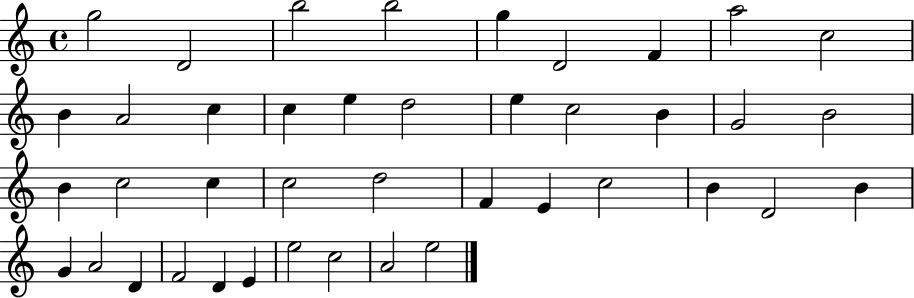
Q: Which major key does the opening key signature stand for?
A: C major